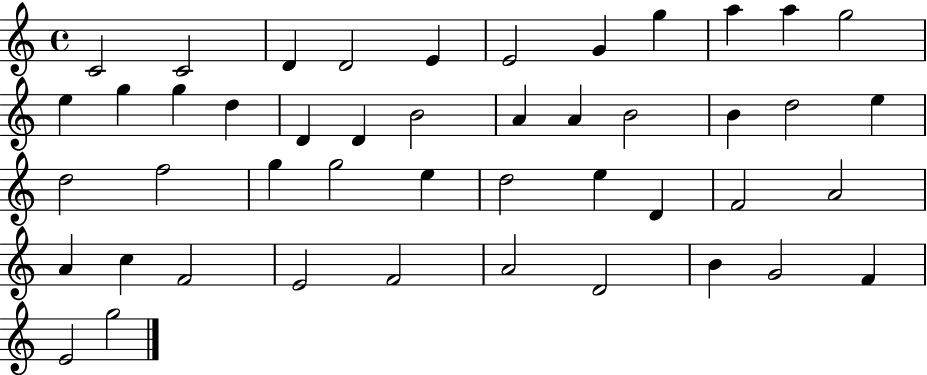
{
  \clef treble
  \time 4/4
  \defaultTimeSignature
  \key c \major
  c'2 c'2 | d'4 d'2 e'4 | e'2 g'4 g''4 | a''4 a''4 g''2 | \break e''4 g''4 g''4 d''4 | d'4 d'4 b'2 | a'4 a'4 b'2 | b'4 d''2 e''4 | \break d''2 f''2 | g''4 g''2 e''4 | d''2 e''4 d'4 | f'2 a'2 | \break a'4 c''4 f'2 | e'2 f'2 | a'2 d'2 | b'4 g'2 f'4 | \break e'2 g''2 | \bar "|."
}